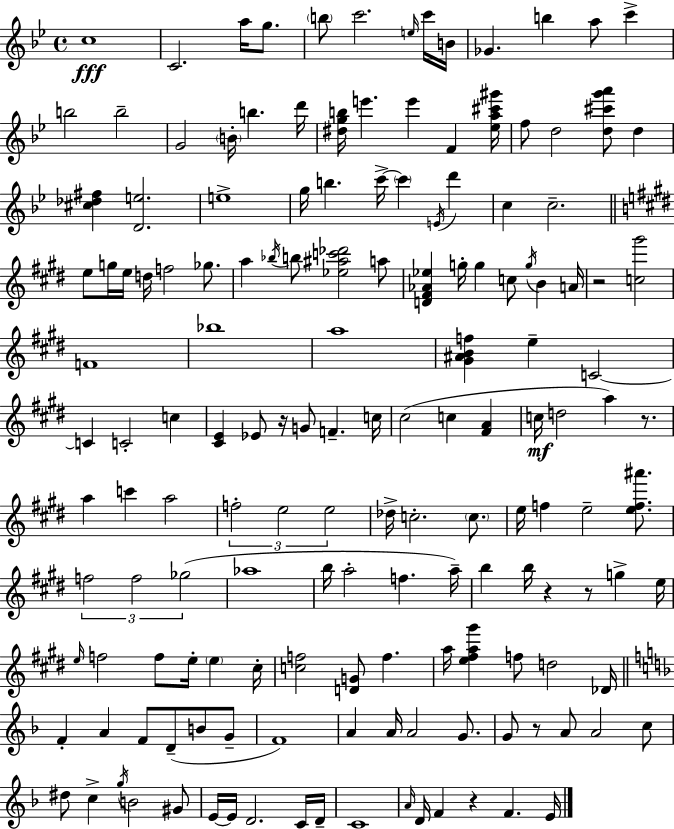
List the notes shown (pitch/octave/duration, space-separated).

C5/w C4/h. A5/s G5/e. B5/e C6/h. {E5/s} C6/s B4/s Gb4/q. B5/q A5/e C6/q B5/h B5/h G4/h B4/s B5/q. D6/s [D#5,G5,B5]/s E6/q. E6/q F4/q [Eb5,A5,C#6,G#6]/s F5/e D5/h [D5,C#6,G6,A6]/e D5/q [C#5,Db5,F#5]/q [D4,E5]/h. E5/w G5/s B5/q. C6/s C6/q {E4/s} D6/q C5/q C5/h. E5/e G5/s E5/s D5/s F5/h Gb5/e. A5/q {Bb5/s} B5/e [Eb5,A#5,C6,Db6]/h A5/e [D4,F#4,Ab4,Eb5]/q G5/s G5/q C5/e {G5/s} B4/q A4/s R/h [C5,G#6]/h F4/w Bb5/w A5/w [G#4,A#4,B4,F5]/q E5/q C4/h C4/q C4/h C5/q [C#4,E4]/q Eb4/e R/s G4/e F4/q. C5/s C#5/h C5/q [F#4,A4]/q C5/s D5/h A5/q R/e. A5/q C6/q A5/h 3(F5/h E5/h E5/h) Db5/s C5/h. C5/e. E5/s F5/q E5/h [E5,F5,A#6]/e. 3(F5/h F5/h Gb5/h) Ab5/w B5/s A5/h F5/q. A5/s B5/q B5/s R/q R/e G5/q E5/s {E5/s} F5/h F5/e E5/s E5/q C#5/s [C5,F5]/h [D4,G4]/e F5/q. A5/s [E5,F#5,A5,G#6]/q F5/e D5/h Db4/s F4/q A4/q F4/e D4/e B4/e G4/e F4/w A4/q A4/s A4/h G4/e. G4/e R/e A4/e A4/h C5/e D#5/e C5/q {G5/s} B4/h G#4/e E4/s E4/s D4/h. C4/s D4/s C4/w {A4/s} D4/s F4/q R/q F4/q. E4/s